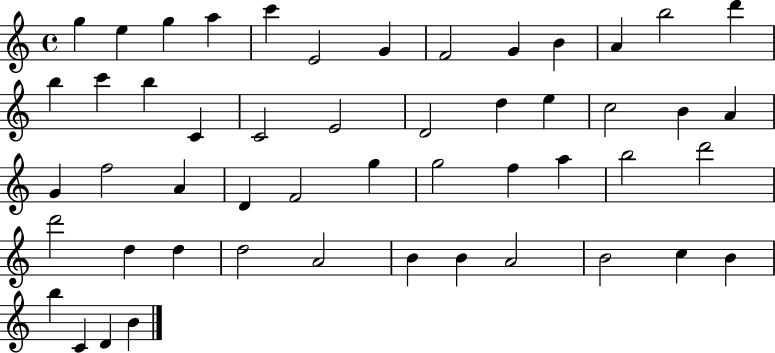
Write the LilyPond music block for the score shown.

{
  \clef treble
  \time 4/4
  \defaultTimeSignature
  \key c \major
  g''4 e''4 g''4 a''4 | c'''4 e'2 g'4 | f'2 g'4 b'4 | a'4 b''2 d'''4 | \break b''4 c'''4 b''4 c'4 | c'2 e'2 | d'2 d''4 e''4 | c''2 b'4 a'4 | \break g'4 f''2 a'4 | d'4 f'2 g''4 | g''2 f''4 a''4 | b''2 d'''2 | \break d'''2 d''4 d''4 | d''2 a'2 | b'4 b'4 a'2 | b'2 c''4 b'4 | \break b''4 c'4 d'4 b'4 | \bar "|."
}